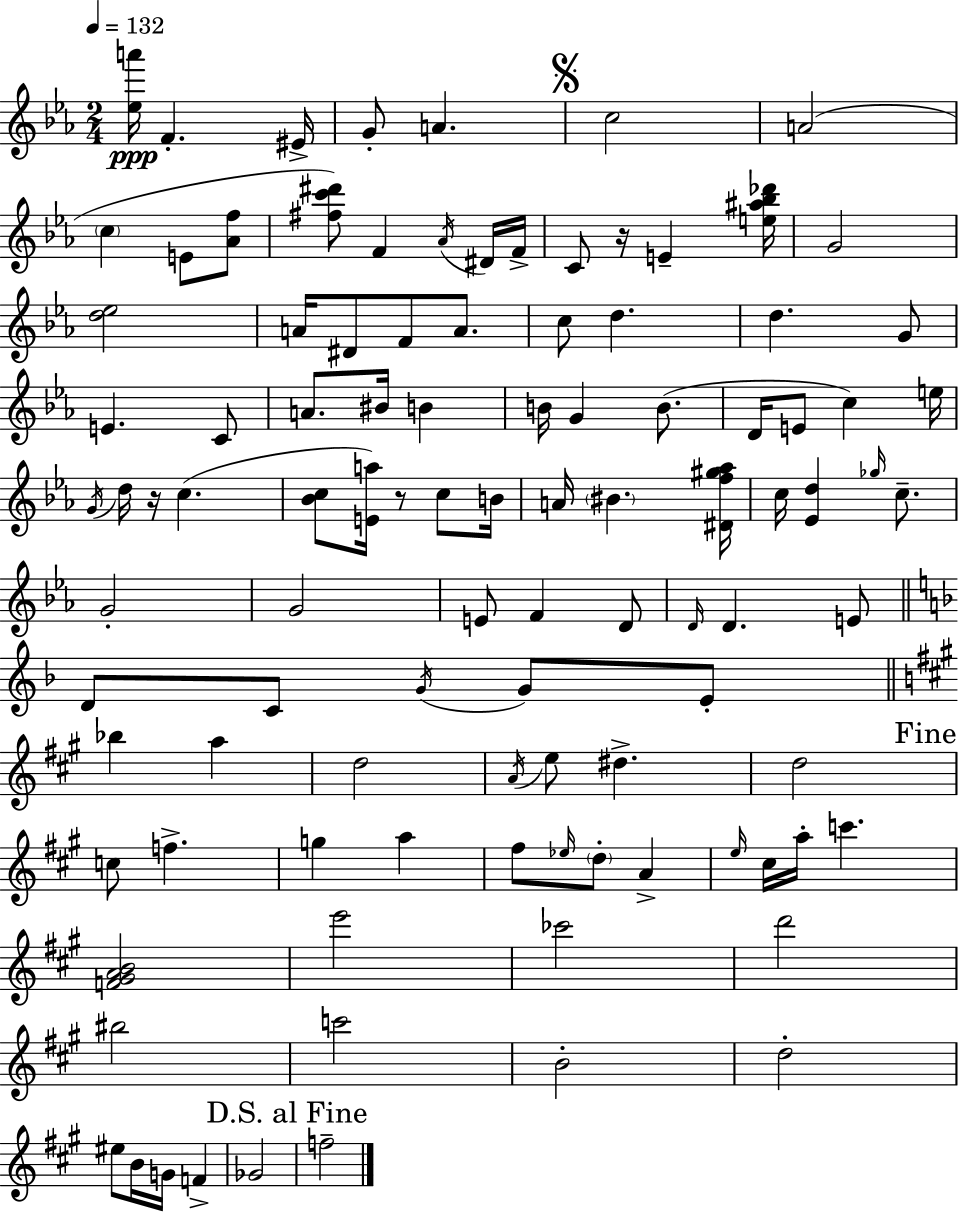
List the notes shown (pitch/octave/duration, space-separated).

[Eb5,A6]/s F4/q. E#4/s G4/e A4/q. C5/h A4/h C5/q E4/e [Ab4,F5]/e [F#5,C6,D#6]/e F4/q {Ab4/s} D#4/s F4/s C4/e R/s E4/q [E5,A#5,Bb5,Db6]/s G4/h [D5,Eb5]/h A4/s D#4/e F4/e A4/e. C5/e D5/q. D5/q. G4/e E4/q. C4/e A4/e. B#4/s B4/q B4/s G4/q B4/e. D4/s E4/e C5/q E5/s {G4/s} D5/s R/s C5/q. [Bb4,C5]/e [E4,A5]/s R/e C5/e B4/s A4/s B#4/q. [D#4,F5,G#5,Ab5]/s C5/s [Eb4,D5]/q {Gb5/s} C5/e. G4/h G4/h E4/e F4/q D4/e {D4/s} D4/q. E4/e D4/e C4/e {G4/s} G4/e E4/e Bb5/q A5/q D5/h {A4/s} E5/e D#5/q. D5/h C5/e F5/q. G5/q A5/q F#5/e {Eb5/s} D5/e A4/q {E5/s} C#5/s A5/s C6/q. [F4,G#4,A4,B4]/h E6/h Cb6/h D6/h B#5/h C6/h B4/h D5/h E#5/e B4/s G4/s F4/q Gb4/h F5/h